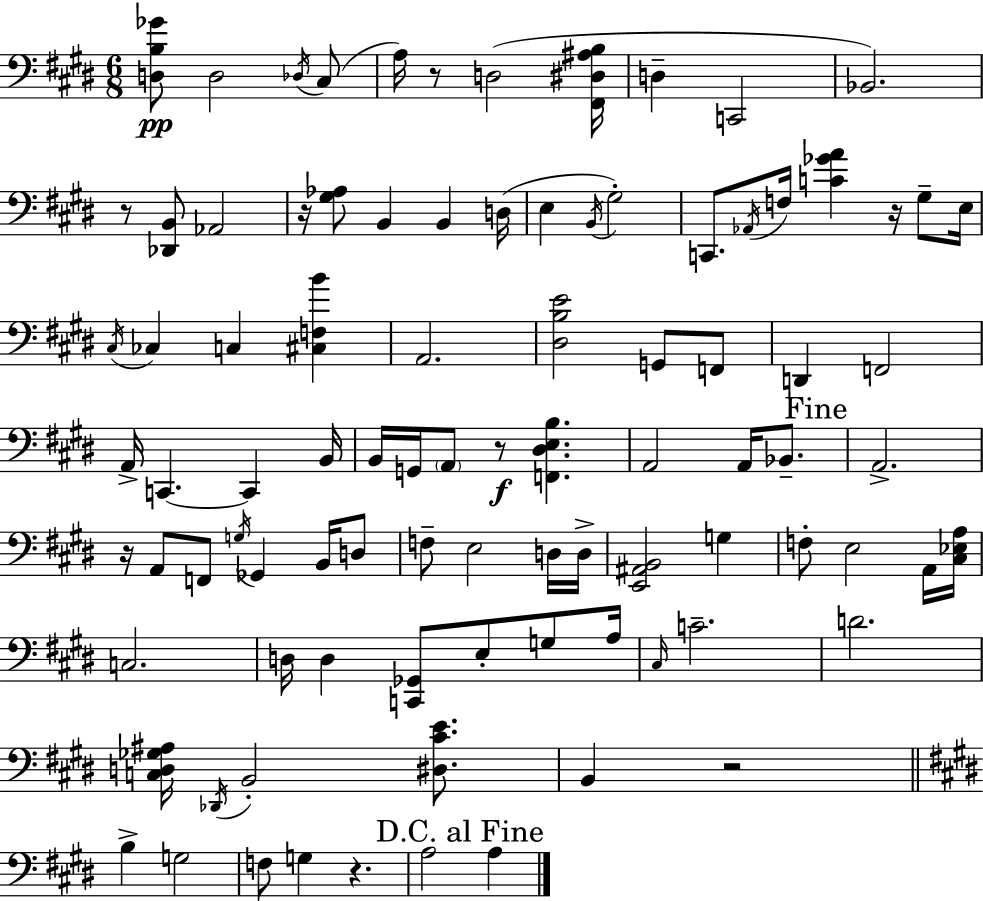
{
  \clef bass
  \numericTimeSignature
  \time 6/8
  \key e \major
  <d b ges'>8\pp d2 \acciaccatura { des16 }( cis8 | a16) r8 d2( <fis, dis ais b>16 | d4-- c,2 | bes,2.) | \break r8 <des, b,>8 aes,2 | r16 <gis aes>8 b,4 b,4 d16( | e4 \acciaccatura { b,16 }) gis2-. | c,8. \acciaccatura { aes,16 } f16 <c' ges' a'>4 r16 gis8-- e16 | \break \acciaccatura { cis16 } ces4 c4 <cis f b'>4 | a,2. | <dis b e'>2 g,8 f,8 | d,4 f,2 | \break a,16-> c,4.~ c,4 b,16 | b,16 g,16 \parenthesize a,8 r8\f <f, dis e b>4. | a,2 a,16 bes,8.-- | \once \override Score.RehearsalMark.break-visibility = #begin-of-line-invisible \once \override Score.RehearsalMark.self-alignment-X = #RIGHT \mark "Fine" a,2.-> | \break r16 a,8 f,8 \acciaccatura { g16 } ges,4 b,16 d8 | f8-- e2 d16 d16-> | <e, ais, b,>2 g4 | f8-. e2 a,16 <cis ees a>16 | \break c2. | d16 d4 <c, ges,>8 e8-. g8 a16 | \grace { cis16 } c'2.-- | d'2. | \break <c d ges ais>16 \acciaccatura { des,16 } b,2-. <dis cis' e'>8. | b,4 r2 | \bar "||" \break \key e \major b4-> g2 | f8 g4 r4. | a2 a4 | \once \override Score.RehearsalMark.break-visibility = #begin-of-line-invisible \once \override Score.RehearsalMark.self-alignment-X = #RIGHT \mark "D.C. al Fine" \bar "|."
}